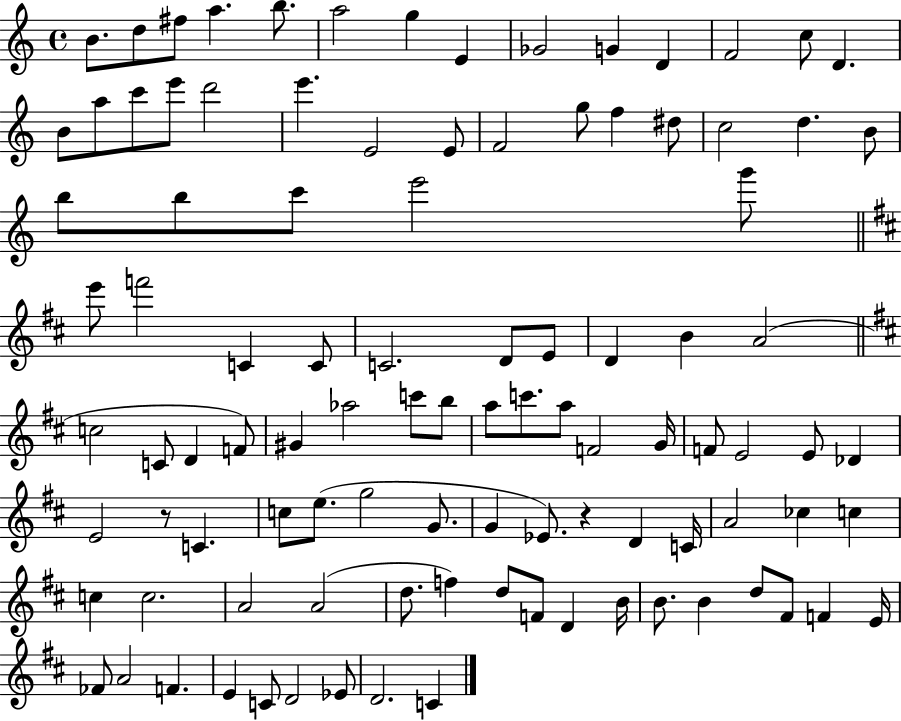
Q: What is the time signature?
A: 4/4